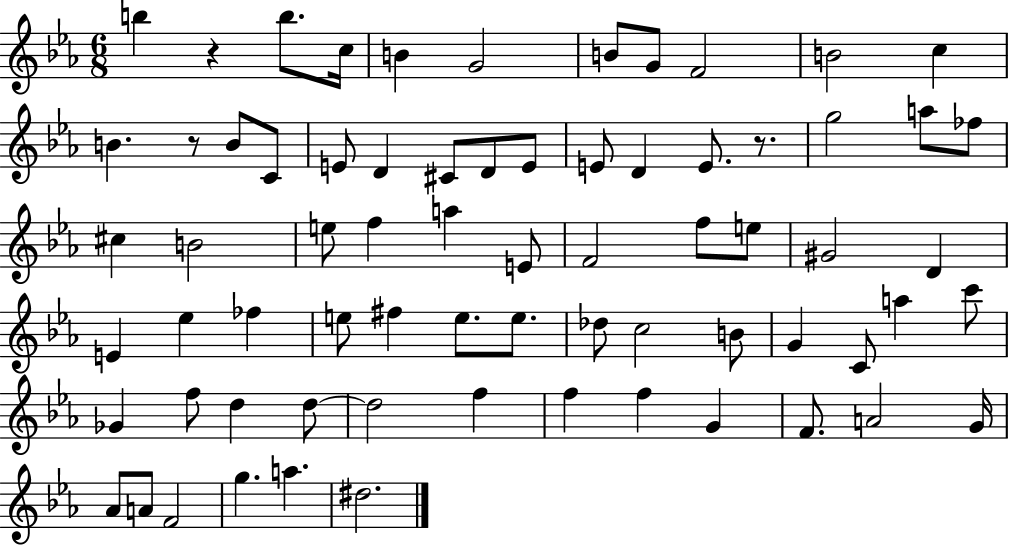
B5/q R/q B5/e. C5/s B4/q G4/h B4/e G4/e F4/h B4/h C5/q B4/q. R/e B4/e C4/e E4/e D4/q C#4/e D4/e E4/e E4/e D4/q E4/e. R/e. G5/h A5/e Fb5/e C#5/q B4/h E5/e F5/q A5/q E4/e F4/h F5/e E5/e G#4/h D4/q E4/q Eb5/q Fb5/q E5/e F#5/q E5/e. E5/e. Db5/e C5/h B4/e G4/q C4/e A5/q C6/e Gb4/q F5/e D5/q D5/e D5/h F5/q F5/q F5/q G4/q F4/e. A4/h G4/s Ab4/e A4/e F4/h G5/q. A5/q. D#5/h.